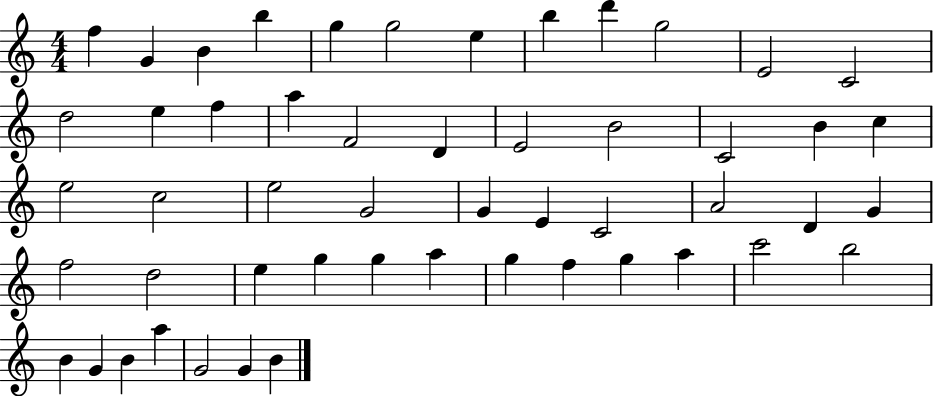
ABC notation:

X:1
T:
M:4/4
L:1/8
K:C
f2 G2 B2 b2 | g2 g4 e2 | b2 d'2 g4 | E4 C4 |
d4 e2 f2 | a2 F4 D2 | E4 B4 | C4 B2 c2 |
e4 c4 | e4 G4 | G2 E2 C4 | A4 D2 G2 |
f4 d4 | e2 g2 g2 a2 | g2 f2 g2 a2 | c'4 b4 |
B2 G2 B2 a2 | G4 G2 B2 |]